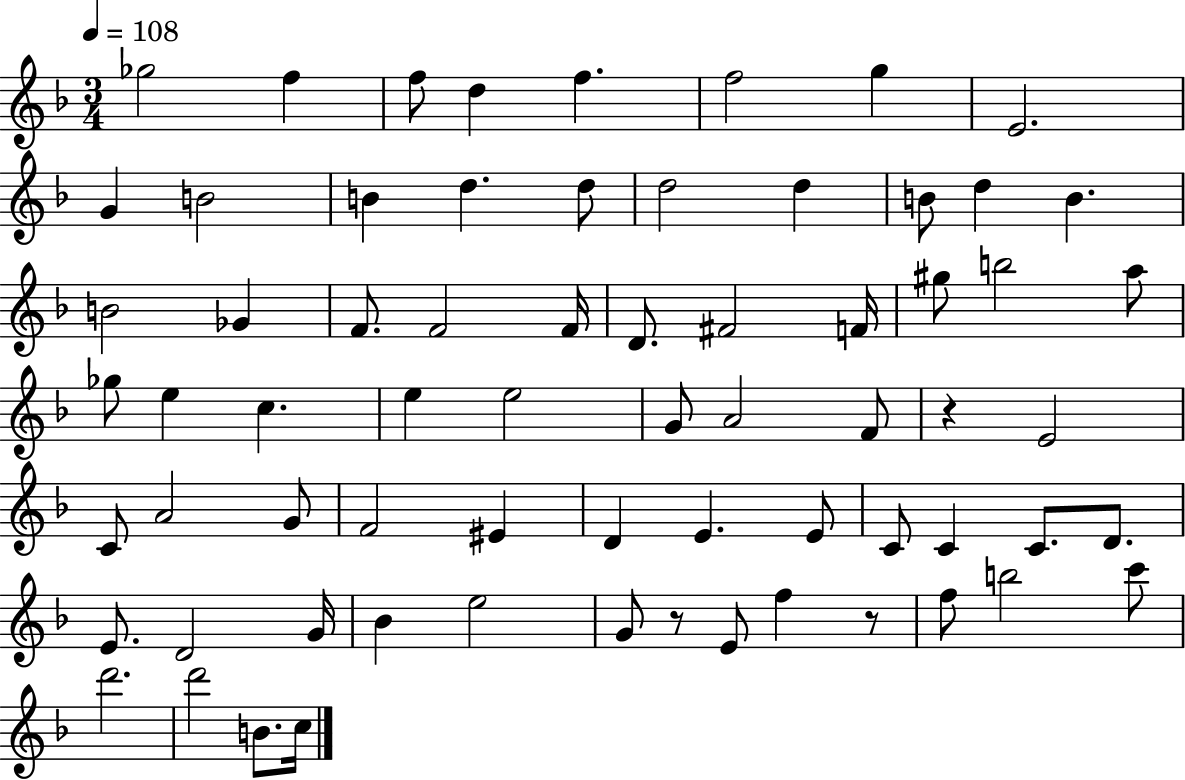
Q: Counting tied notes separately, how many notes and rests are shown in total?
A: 68